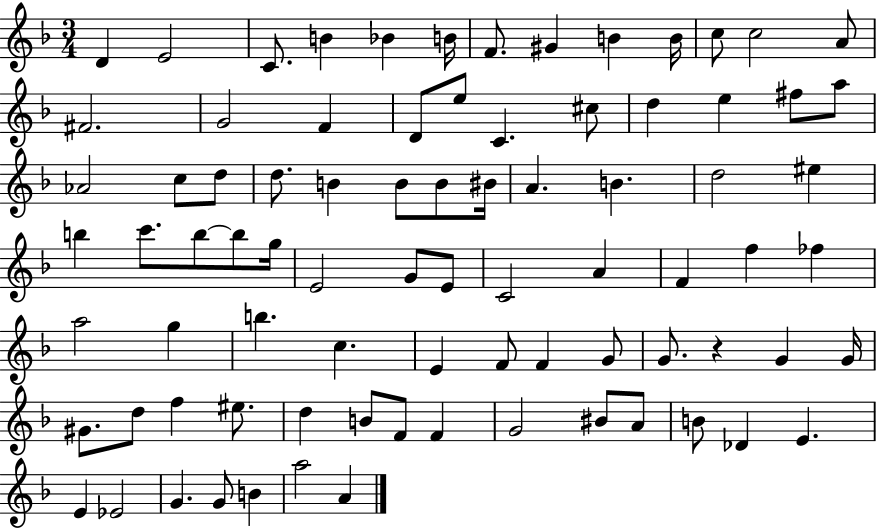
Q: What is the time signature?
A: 3/4